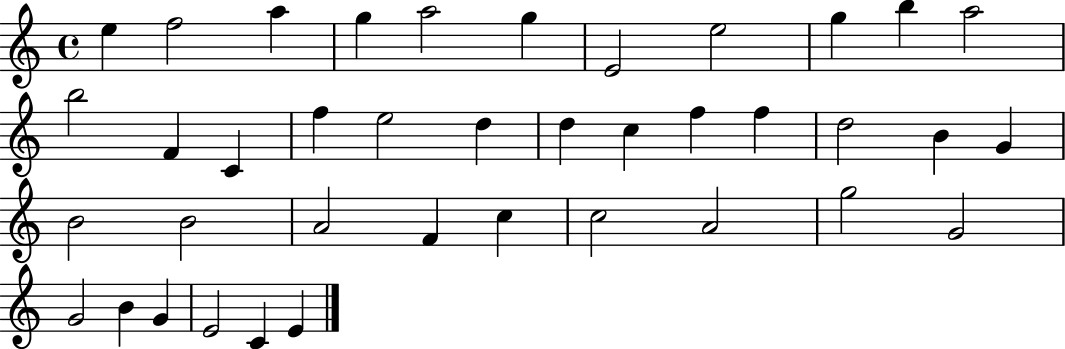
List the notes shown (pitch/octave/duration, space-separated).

E5/q F5/h A5/q G5/q A5/h G5/q E4/h E5/h G5/q B5/q A5/h B5/h F4/q C4/q F5/q E5/h D5/q D5/q C5/q F5/q F5/q D5/h B4/q G4/q B4/h B4/h A4/h F4/q C5/q C5/h A4/h G5/h G4/h G4/h B4/q G4/q E4/h C4/q E4/q